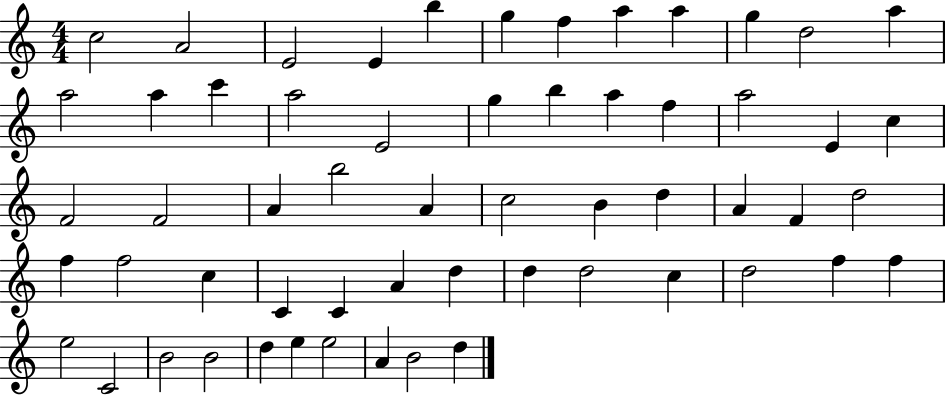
X:1
T:
M:4/4
L:1/8
K:C
c4 A4 | E4 E2 b2 | g2 f2 a2 a2 | g2 d4 a2 |
a4 a2 c'2 | a4 E4 | g2 b2 a2 f2 | a4 E2 c2 |
F4 F4 | A2 b4 A2 | c4 B2 d2 | A2 F2 d4 |
f2 f4 c2 | C2 C2 A2 d2 | d2 d4 c2 | d4 f2 f2 |
e4 C4 | B4 B4 | d2 e2 e4 | A2 B4 d2 |]